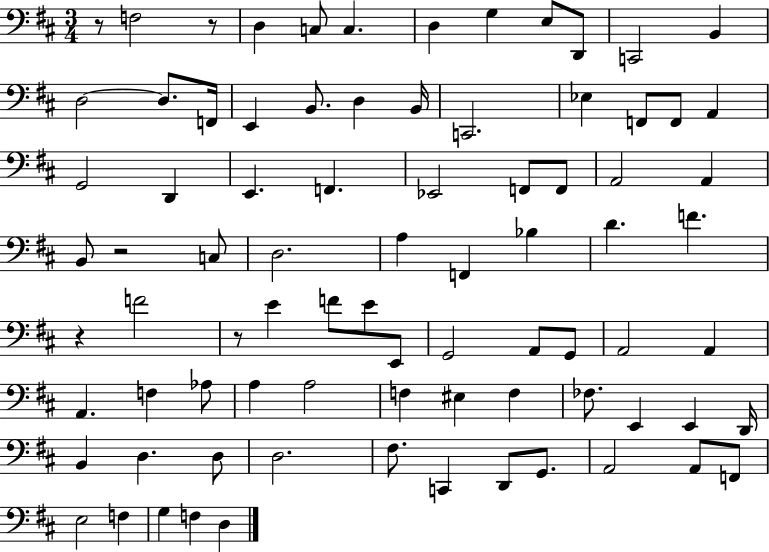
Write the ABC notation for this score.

X:1
T:
M:3/4
L:1/8
K:D clef=bass
z =F,4 z | D,2 =C, =C,3 | D,2 G,2 E, D,, | =C,,4 B,,2 |
D,4- D,3/2 =F,,/2 | E,,2 B,,3/2 D,2 B,,/2 | =C,,6 | _E,2 =F,, =F,, A,,2 |
G,,4 D,,2 | E,,3 =F,,3 | _E,,4 =F,, =F,, | A,,4 A,,2 |
B,, z4 =C, | D,6 | A,2 =F,,2 _B,2 | D3 =F3 |
z2 =F4 | z E2 =F E E,, | G,,4 A,, G,, | A,,4 A,,2 |
A,,3 =F,2 _A, | A,2 A,4 | =F,2 ^E,2 =F,2 | _F,3/2 E,,2 E,,2 D,,/2 |
B,,2 D,3 D, | D,6 | F,3/2 =C,,2 D,, G,,3/2 | A,,4 A,, =F,, |
E,4 =F,2 | G,2 =F,2 D,2 |]